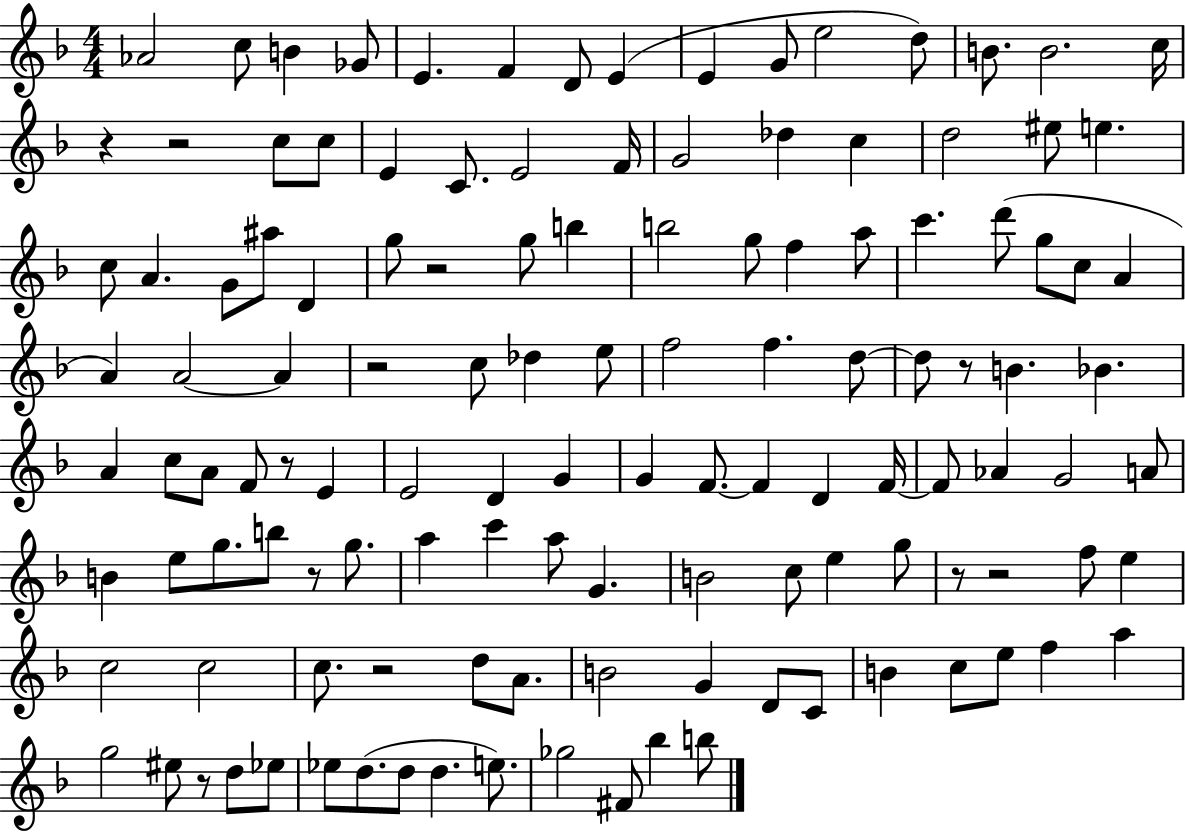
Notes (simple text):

Ab4/h C5/e B4/q Gb4/e E4/q. F4/q D4/e E4/q E4/q G4/e E5/h D5/e B4/e. B4/h. C5/s R/q R/h C5/e C5/e E4/q C4/e. E4/h F4/s G4/h Db5/q C5/q D5/h E#5/e E5/q. C5/e A4/q. G4/e A#5/e D4/q G5/e R/h G5/e B5/q B5/h G5/e F5/q A5/e C6/q. D6/e G5/e C5/e A4/q A4/q A4/h A4/q R/h C5/e Db5/q E5/e F5/h F5/q. D5/e D5/e R/e B4/q. Bb4/q. A4/q C5/e A4/e F4/e R/e E4/q E4/h D4/q G4/q G4/q F4/e. F4/q D4/q F4/s F4/e Ab4/q G4/h A4/e B4/q E5/e G5/e. B5/e R/e G5/e. A5/q C6/q A5/e G4/q. B4/h C5/e E5/q G5/e R/e R/h F5/e E5/q C5/h C5/h C5/e. R/h D5/e A4/e. B4/h G4/q D4/e C4/e B4/q C5/e E5/e F5/q A5/q G5/h E#5/e R/e D5/e Eb5/e Eb5/e D5/e. D5/e D5/q. E5/e. Gb5/h F#4/e Bb5/q B5/e